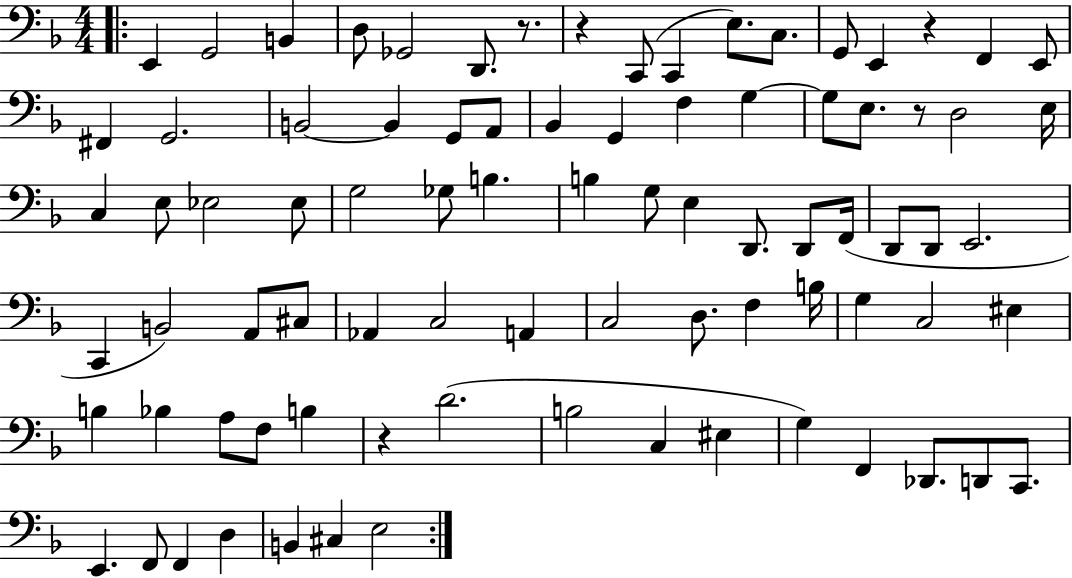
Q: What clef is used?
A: bass